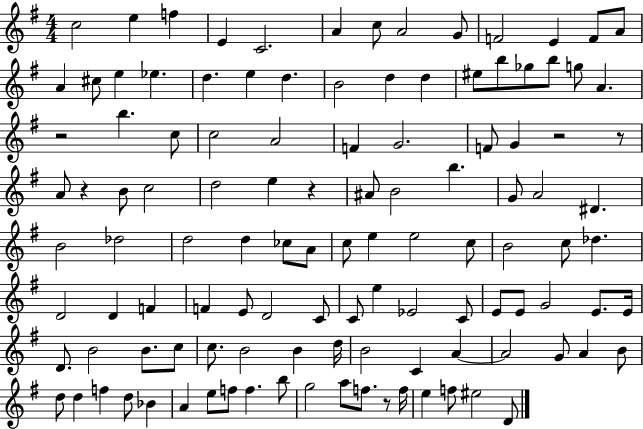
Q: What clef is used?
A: treble